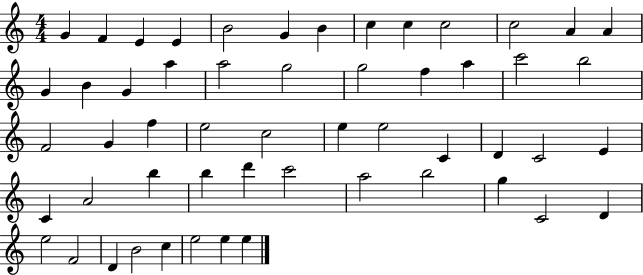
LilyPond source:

{
  \clef treble
  \numericTimeSignature
  \time 4/4
  \key c \major
  g'4 f'4 e'4 e'4 | b'2 g'4 b'4 | c''4 c''4 c''2 | c''2 a'4 a'4 | \break g'4 b'4 g'4 a''4 | a''2 g''2 | g''2 f''4 a''4 | c'''2 b''2 | \break f'2 g'4 f''4 | e''2 c''2 | e''4 e''2 c'4 | d'4 c'2 e'4 | \break c'4 a'2 b''4 | b''4 d'''4 c'''2 | a''2 b''2 | g''4 c'2 d'4 | \break e''2 f'2 | d'4 b'2 c''4 | e''2 e''4 e''4 | \bar "|."
}